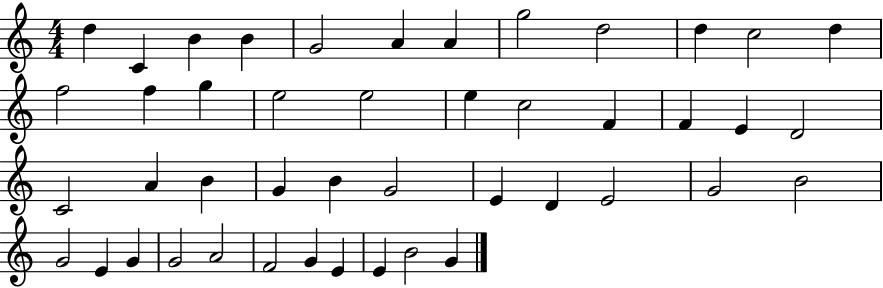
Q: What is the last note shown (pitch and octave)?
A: G4